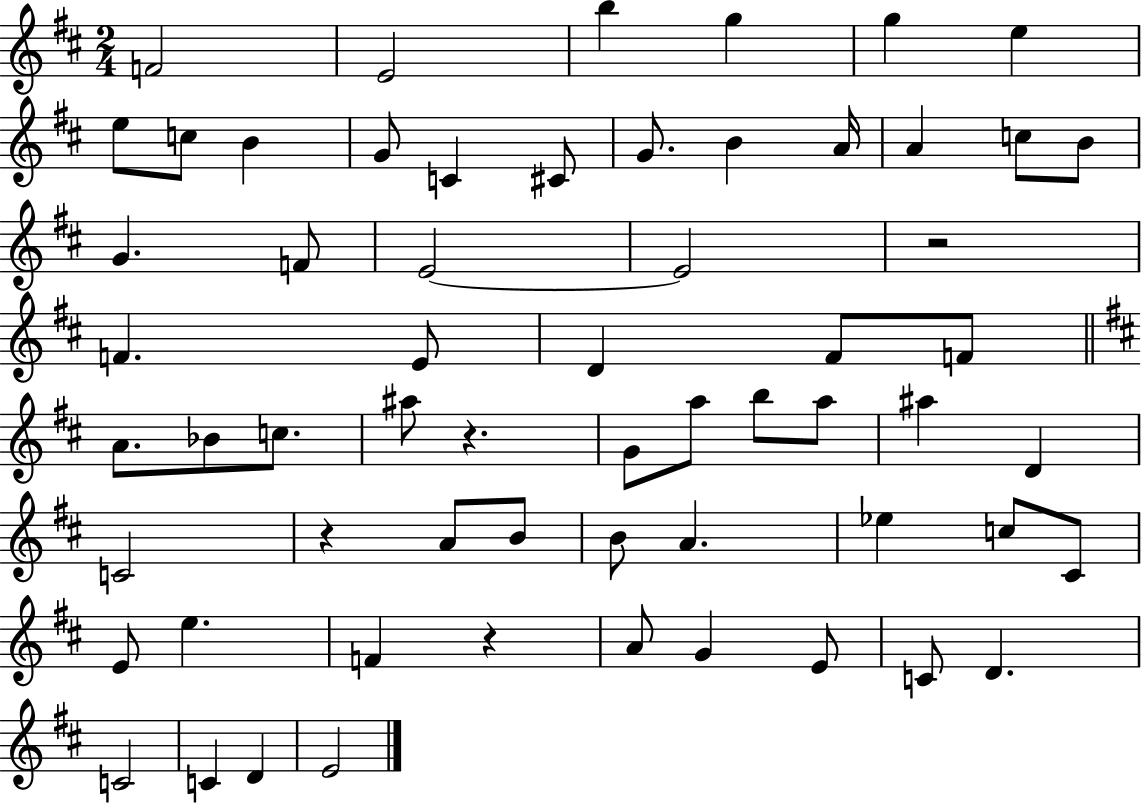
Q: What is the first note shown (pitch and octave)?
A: F4